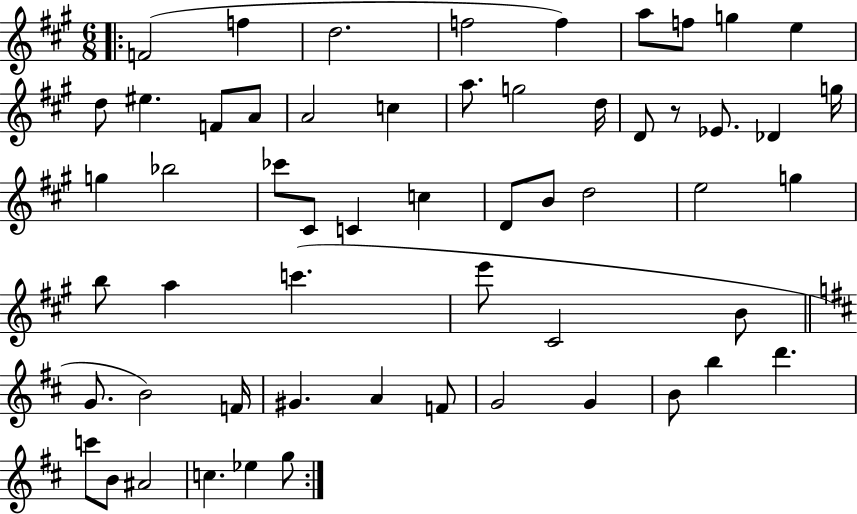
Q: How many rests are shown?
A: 1